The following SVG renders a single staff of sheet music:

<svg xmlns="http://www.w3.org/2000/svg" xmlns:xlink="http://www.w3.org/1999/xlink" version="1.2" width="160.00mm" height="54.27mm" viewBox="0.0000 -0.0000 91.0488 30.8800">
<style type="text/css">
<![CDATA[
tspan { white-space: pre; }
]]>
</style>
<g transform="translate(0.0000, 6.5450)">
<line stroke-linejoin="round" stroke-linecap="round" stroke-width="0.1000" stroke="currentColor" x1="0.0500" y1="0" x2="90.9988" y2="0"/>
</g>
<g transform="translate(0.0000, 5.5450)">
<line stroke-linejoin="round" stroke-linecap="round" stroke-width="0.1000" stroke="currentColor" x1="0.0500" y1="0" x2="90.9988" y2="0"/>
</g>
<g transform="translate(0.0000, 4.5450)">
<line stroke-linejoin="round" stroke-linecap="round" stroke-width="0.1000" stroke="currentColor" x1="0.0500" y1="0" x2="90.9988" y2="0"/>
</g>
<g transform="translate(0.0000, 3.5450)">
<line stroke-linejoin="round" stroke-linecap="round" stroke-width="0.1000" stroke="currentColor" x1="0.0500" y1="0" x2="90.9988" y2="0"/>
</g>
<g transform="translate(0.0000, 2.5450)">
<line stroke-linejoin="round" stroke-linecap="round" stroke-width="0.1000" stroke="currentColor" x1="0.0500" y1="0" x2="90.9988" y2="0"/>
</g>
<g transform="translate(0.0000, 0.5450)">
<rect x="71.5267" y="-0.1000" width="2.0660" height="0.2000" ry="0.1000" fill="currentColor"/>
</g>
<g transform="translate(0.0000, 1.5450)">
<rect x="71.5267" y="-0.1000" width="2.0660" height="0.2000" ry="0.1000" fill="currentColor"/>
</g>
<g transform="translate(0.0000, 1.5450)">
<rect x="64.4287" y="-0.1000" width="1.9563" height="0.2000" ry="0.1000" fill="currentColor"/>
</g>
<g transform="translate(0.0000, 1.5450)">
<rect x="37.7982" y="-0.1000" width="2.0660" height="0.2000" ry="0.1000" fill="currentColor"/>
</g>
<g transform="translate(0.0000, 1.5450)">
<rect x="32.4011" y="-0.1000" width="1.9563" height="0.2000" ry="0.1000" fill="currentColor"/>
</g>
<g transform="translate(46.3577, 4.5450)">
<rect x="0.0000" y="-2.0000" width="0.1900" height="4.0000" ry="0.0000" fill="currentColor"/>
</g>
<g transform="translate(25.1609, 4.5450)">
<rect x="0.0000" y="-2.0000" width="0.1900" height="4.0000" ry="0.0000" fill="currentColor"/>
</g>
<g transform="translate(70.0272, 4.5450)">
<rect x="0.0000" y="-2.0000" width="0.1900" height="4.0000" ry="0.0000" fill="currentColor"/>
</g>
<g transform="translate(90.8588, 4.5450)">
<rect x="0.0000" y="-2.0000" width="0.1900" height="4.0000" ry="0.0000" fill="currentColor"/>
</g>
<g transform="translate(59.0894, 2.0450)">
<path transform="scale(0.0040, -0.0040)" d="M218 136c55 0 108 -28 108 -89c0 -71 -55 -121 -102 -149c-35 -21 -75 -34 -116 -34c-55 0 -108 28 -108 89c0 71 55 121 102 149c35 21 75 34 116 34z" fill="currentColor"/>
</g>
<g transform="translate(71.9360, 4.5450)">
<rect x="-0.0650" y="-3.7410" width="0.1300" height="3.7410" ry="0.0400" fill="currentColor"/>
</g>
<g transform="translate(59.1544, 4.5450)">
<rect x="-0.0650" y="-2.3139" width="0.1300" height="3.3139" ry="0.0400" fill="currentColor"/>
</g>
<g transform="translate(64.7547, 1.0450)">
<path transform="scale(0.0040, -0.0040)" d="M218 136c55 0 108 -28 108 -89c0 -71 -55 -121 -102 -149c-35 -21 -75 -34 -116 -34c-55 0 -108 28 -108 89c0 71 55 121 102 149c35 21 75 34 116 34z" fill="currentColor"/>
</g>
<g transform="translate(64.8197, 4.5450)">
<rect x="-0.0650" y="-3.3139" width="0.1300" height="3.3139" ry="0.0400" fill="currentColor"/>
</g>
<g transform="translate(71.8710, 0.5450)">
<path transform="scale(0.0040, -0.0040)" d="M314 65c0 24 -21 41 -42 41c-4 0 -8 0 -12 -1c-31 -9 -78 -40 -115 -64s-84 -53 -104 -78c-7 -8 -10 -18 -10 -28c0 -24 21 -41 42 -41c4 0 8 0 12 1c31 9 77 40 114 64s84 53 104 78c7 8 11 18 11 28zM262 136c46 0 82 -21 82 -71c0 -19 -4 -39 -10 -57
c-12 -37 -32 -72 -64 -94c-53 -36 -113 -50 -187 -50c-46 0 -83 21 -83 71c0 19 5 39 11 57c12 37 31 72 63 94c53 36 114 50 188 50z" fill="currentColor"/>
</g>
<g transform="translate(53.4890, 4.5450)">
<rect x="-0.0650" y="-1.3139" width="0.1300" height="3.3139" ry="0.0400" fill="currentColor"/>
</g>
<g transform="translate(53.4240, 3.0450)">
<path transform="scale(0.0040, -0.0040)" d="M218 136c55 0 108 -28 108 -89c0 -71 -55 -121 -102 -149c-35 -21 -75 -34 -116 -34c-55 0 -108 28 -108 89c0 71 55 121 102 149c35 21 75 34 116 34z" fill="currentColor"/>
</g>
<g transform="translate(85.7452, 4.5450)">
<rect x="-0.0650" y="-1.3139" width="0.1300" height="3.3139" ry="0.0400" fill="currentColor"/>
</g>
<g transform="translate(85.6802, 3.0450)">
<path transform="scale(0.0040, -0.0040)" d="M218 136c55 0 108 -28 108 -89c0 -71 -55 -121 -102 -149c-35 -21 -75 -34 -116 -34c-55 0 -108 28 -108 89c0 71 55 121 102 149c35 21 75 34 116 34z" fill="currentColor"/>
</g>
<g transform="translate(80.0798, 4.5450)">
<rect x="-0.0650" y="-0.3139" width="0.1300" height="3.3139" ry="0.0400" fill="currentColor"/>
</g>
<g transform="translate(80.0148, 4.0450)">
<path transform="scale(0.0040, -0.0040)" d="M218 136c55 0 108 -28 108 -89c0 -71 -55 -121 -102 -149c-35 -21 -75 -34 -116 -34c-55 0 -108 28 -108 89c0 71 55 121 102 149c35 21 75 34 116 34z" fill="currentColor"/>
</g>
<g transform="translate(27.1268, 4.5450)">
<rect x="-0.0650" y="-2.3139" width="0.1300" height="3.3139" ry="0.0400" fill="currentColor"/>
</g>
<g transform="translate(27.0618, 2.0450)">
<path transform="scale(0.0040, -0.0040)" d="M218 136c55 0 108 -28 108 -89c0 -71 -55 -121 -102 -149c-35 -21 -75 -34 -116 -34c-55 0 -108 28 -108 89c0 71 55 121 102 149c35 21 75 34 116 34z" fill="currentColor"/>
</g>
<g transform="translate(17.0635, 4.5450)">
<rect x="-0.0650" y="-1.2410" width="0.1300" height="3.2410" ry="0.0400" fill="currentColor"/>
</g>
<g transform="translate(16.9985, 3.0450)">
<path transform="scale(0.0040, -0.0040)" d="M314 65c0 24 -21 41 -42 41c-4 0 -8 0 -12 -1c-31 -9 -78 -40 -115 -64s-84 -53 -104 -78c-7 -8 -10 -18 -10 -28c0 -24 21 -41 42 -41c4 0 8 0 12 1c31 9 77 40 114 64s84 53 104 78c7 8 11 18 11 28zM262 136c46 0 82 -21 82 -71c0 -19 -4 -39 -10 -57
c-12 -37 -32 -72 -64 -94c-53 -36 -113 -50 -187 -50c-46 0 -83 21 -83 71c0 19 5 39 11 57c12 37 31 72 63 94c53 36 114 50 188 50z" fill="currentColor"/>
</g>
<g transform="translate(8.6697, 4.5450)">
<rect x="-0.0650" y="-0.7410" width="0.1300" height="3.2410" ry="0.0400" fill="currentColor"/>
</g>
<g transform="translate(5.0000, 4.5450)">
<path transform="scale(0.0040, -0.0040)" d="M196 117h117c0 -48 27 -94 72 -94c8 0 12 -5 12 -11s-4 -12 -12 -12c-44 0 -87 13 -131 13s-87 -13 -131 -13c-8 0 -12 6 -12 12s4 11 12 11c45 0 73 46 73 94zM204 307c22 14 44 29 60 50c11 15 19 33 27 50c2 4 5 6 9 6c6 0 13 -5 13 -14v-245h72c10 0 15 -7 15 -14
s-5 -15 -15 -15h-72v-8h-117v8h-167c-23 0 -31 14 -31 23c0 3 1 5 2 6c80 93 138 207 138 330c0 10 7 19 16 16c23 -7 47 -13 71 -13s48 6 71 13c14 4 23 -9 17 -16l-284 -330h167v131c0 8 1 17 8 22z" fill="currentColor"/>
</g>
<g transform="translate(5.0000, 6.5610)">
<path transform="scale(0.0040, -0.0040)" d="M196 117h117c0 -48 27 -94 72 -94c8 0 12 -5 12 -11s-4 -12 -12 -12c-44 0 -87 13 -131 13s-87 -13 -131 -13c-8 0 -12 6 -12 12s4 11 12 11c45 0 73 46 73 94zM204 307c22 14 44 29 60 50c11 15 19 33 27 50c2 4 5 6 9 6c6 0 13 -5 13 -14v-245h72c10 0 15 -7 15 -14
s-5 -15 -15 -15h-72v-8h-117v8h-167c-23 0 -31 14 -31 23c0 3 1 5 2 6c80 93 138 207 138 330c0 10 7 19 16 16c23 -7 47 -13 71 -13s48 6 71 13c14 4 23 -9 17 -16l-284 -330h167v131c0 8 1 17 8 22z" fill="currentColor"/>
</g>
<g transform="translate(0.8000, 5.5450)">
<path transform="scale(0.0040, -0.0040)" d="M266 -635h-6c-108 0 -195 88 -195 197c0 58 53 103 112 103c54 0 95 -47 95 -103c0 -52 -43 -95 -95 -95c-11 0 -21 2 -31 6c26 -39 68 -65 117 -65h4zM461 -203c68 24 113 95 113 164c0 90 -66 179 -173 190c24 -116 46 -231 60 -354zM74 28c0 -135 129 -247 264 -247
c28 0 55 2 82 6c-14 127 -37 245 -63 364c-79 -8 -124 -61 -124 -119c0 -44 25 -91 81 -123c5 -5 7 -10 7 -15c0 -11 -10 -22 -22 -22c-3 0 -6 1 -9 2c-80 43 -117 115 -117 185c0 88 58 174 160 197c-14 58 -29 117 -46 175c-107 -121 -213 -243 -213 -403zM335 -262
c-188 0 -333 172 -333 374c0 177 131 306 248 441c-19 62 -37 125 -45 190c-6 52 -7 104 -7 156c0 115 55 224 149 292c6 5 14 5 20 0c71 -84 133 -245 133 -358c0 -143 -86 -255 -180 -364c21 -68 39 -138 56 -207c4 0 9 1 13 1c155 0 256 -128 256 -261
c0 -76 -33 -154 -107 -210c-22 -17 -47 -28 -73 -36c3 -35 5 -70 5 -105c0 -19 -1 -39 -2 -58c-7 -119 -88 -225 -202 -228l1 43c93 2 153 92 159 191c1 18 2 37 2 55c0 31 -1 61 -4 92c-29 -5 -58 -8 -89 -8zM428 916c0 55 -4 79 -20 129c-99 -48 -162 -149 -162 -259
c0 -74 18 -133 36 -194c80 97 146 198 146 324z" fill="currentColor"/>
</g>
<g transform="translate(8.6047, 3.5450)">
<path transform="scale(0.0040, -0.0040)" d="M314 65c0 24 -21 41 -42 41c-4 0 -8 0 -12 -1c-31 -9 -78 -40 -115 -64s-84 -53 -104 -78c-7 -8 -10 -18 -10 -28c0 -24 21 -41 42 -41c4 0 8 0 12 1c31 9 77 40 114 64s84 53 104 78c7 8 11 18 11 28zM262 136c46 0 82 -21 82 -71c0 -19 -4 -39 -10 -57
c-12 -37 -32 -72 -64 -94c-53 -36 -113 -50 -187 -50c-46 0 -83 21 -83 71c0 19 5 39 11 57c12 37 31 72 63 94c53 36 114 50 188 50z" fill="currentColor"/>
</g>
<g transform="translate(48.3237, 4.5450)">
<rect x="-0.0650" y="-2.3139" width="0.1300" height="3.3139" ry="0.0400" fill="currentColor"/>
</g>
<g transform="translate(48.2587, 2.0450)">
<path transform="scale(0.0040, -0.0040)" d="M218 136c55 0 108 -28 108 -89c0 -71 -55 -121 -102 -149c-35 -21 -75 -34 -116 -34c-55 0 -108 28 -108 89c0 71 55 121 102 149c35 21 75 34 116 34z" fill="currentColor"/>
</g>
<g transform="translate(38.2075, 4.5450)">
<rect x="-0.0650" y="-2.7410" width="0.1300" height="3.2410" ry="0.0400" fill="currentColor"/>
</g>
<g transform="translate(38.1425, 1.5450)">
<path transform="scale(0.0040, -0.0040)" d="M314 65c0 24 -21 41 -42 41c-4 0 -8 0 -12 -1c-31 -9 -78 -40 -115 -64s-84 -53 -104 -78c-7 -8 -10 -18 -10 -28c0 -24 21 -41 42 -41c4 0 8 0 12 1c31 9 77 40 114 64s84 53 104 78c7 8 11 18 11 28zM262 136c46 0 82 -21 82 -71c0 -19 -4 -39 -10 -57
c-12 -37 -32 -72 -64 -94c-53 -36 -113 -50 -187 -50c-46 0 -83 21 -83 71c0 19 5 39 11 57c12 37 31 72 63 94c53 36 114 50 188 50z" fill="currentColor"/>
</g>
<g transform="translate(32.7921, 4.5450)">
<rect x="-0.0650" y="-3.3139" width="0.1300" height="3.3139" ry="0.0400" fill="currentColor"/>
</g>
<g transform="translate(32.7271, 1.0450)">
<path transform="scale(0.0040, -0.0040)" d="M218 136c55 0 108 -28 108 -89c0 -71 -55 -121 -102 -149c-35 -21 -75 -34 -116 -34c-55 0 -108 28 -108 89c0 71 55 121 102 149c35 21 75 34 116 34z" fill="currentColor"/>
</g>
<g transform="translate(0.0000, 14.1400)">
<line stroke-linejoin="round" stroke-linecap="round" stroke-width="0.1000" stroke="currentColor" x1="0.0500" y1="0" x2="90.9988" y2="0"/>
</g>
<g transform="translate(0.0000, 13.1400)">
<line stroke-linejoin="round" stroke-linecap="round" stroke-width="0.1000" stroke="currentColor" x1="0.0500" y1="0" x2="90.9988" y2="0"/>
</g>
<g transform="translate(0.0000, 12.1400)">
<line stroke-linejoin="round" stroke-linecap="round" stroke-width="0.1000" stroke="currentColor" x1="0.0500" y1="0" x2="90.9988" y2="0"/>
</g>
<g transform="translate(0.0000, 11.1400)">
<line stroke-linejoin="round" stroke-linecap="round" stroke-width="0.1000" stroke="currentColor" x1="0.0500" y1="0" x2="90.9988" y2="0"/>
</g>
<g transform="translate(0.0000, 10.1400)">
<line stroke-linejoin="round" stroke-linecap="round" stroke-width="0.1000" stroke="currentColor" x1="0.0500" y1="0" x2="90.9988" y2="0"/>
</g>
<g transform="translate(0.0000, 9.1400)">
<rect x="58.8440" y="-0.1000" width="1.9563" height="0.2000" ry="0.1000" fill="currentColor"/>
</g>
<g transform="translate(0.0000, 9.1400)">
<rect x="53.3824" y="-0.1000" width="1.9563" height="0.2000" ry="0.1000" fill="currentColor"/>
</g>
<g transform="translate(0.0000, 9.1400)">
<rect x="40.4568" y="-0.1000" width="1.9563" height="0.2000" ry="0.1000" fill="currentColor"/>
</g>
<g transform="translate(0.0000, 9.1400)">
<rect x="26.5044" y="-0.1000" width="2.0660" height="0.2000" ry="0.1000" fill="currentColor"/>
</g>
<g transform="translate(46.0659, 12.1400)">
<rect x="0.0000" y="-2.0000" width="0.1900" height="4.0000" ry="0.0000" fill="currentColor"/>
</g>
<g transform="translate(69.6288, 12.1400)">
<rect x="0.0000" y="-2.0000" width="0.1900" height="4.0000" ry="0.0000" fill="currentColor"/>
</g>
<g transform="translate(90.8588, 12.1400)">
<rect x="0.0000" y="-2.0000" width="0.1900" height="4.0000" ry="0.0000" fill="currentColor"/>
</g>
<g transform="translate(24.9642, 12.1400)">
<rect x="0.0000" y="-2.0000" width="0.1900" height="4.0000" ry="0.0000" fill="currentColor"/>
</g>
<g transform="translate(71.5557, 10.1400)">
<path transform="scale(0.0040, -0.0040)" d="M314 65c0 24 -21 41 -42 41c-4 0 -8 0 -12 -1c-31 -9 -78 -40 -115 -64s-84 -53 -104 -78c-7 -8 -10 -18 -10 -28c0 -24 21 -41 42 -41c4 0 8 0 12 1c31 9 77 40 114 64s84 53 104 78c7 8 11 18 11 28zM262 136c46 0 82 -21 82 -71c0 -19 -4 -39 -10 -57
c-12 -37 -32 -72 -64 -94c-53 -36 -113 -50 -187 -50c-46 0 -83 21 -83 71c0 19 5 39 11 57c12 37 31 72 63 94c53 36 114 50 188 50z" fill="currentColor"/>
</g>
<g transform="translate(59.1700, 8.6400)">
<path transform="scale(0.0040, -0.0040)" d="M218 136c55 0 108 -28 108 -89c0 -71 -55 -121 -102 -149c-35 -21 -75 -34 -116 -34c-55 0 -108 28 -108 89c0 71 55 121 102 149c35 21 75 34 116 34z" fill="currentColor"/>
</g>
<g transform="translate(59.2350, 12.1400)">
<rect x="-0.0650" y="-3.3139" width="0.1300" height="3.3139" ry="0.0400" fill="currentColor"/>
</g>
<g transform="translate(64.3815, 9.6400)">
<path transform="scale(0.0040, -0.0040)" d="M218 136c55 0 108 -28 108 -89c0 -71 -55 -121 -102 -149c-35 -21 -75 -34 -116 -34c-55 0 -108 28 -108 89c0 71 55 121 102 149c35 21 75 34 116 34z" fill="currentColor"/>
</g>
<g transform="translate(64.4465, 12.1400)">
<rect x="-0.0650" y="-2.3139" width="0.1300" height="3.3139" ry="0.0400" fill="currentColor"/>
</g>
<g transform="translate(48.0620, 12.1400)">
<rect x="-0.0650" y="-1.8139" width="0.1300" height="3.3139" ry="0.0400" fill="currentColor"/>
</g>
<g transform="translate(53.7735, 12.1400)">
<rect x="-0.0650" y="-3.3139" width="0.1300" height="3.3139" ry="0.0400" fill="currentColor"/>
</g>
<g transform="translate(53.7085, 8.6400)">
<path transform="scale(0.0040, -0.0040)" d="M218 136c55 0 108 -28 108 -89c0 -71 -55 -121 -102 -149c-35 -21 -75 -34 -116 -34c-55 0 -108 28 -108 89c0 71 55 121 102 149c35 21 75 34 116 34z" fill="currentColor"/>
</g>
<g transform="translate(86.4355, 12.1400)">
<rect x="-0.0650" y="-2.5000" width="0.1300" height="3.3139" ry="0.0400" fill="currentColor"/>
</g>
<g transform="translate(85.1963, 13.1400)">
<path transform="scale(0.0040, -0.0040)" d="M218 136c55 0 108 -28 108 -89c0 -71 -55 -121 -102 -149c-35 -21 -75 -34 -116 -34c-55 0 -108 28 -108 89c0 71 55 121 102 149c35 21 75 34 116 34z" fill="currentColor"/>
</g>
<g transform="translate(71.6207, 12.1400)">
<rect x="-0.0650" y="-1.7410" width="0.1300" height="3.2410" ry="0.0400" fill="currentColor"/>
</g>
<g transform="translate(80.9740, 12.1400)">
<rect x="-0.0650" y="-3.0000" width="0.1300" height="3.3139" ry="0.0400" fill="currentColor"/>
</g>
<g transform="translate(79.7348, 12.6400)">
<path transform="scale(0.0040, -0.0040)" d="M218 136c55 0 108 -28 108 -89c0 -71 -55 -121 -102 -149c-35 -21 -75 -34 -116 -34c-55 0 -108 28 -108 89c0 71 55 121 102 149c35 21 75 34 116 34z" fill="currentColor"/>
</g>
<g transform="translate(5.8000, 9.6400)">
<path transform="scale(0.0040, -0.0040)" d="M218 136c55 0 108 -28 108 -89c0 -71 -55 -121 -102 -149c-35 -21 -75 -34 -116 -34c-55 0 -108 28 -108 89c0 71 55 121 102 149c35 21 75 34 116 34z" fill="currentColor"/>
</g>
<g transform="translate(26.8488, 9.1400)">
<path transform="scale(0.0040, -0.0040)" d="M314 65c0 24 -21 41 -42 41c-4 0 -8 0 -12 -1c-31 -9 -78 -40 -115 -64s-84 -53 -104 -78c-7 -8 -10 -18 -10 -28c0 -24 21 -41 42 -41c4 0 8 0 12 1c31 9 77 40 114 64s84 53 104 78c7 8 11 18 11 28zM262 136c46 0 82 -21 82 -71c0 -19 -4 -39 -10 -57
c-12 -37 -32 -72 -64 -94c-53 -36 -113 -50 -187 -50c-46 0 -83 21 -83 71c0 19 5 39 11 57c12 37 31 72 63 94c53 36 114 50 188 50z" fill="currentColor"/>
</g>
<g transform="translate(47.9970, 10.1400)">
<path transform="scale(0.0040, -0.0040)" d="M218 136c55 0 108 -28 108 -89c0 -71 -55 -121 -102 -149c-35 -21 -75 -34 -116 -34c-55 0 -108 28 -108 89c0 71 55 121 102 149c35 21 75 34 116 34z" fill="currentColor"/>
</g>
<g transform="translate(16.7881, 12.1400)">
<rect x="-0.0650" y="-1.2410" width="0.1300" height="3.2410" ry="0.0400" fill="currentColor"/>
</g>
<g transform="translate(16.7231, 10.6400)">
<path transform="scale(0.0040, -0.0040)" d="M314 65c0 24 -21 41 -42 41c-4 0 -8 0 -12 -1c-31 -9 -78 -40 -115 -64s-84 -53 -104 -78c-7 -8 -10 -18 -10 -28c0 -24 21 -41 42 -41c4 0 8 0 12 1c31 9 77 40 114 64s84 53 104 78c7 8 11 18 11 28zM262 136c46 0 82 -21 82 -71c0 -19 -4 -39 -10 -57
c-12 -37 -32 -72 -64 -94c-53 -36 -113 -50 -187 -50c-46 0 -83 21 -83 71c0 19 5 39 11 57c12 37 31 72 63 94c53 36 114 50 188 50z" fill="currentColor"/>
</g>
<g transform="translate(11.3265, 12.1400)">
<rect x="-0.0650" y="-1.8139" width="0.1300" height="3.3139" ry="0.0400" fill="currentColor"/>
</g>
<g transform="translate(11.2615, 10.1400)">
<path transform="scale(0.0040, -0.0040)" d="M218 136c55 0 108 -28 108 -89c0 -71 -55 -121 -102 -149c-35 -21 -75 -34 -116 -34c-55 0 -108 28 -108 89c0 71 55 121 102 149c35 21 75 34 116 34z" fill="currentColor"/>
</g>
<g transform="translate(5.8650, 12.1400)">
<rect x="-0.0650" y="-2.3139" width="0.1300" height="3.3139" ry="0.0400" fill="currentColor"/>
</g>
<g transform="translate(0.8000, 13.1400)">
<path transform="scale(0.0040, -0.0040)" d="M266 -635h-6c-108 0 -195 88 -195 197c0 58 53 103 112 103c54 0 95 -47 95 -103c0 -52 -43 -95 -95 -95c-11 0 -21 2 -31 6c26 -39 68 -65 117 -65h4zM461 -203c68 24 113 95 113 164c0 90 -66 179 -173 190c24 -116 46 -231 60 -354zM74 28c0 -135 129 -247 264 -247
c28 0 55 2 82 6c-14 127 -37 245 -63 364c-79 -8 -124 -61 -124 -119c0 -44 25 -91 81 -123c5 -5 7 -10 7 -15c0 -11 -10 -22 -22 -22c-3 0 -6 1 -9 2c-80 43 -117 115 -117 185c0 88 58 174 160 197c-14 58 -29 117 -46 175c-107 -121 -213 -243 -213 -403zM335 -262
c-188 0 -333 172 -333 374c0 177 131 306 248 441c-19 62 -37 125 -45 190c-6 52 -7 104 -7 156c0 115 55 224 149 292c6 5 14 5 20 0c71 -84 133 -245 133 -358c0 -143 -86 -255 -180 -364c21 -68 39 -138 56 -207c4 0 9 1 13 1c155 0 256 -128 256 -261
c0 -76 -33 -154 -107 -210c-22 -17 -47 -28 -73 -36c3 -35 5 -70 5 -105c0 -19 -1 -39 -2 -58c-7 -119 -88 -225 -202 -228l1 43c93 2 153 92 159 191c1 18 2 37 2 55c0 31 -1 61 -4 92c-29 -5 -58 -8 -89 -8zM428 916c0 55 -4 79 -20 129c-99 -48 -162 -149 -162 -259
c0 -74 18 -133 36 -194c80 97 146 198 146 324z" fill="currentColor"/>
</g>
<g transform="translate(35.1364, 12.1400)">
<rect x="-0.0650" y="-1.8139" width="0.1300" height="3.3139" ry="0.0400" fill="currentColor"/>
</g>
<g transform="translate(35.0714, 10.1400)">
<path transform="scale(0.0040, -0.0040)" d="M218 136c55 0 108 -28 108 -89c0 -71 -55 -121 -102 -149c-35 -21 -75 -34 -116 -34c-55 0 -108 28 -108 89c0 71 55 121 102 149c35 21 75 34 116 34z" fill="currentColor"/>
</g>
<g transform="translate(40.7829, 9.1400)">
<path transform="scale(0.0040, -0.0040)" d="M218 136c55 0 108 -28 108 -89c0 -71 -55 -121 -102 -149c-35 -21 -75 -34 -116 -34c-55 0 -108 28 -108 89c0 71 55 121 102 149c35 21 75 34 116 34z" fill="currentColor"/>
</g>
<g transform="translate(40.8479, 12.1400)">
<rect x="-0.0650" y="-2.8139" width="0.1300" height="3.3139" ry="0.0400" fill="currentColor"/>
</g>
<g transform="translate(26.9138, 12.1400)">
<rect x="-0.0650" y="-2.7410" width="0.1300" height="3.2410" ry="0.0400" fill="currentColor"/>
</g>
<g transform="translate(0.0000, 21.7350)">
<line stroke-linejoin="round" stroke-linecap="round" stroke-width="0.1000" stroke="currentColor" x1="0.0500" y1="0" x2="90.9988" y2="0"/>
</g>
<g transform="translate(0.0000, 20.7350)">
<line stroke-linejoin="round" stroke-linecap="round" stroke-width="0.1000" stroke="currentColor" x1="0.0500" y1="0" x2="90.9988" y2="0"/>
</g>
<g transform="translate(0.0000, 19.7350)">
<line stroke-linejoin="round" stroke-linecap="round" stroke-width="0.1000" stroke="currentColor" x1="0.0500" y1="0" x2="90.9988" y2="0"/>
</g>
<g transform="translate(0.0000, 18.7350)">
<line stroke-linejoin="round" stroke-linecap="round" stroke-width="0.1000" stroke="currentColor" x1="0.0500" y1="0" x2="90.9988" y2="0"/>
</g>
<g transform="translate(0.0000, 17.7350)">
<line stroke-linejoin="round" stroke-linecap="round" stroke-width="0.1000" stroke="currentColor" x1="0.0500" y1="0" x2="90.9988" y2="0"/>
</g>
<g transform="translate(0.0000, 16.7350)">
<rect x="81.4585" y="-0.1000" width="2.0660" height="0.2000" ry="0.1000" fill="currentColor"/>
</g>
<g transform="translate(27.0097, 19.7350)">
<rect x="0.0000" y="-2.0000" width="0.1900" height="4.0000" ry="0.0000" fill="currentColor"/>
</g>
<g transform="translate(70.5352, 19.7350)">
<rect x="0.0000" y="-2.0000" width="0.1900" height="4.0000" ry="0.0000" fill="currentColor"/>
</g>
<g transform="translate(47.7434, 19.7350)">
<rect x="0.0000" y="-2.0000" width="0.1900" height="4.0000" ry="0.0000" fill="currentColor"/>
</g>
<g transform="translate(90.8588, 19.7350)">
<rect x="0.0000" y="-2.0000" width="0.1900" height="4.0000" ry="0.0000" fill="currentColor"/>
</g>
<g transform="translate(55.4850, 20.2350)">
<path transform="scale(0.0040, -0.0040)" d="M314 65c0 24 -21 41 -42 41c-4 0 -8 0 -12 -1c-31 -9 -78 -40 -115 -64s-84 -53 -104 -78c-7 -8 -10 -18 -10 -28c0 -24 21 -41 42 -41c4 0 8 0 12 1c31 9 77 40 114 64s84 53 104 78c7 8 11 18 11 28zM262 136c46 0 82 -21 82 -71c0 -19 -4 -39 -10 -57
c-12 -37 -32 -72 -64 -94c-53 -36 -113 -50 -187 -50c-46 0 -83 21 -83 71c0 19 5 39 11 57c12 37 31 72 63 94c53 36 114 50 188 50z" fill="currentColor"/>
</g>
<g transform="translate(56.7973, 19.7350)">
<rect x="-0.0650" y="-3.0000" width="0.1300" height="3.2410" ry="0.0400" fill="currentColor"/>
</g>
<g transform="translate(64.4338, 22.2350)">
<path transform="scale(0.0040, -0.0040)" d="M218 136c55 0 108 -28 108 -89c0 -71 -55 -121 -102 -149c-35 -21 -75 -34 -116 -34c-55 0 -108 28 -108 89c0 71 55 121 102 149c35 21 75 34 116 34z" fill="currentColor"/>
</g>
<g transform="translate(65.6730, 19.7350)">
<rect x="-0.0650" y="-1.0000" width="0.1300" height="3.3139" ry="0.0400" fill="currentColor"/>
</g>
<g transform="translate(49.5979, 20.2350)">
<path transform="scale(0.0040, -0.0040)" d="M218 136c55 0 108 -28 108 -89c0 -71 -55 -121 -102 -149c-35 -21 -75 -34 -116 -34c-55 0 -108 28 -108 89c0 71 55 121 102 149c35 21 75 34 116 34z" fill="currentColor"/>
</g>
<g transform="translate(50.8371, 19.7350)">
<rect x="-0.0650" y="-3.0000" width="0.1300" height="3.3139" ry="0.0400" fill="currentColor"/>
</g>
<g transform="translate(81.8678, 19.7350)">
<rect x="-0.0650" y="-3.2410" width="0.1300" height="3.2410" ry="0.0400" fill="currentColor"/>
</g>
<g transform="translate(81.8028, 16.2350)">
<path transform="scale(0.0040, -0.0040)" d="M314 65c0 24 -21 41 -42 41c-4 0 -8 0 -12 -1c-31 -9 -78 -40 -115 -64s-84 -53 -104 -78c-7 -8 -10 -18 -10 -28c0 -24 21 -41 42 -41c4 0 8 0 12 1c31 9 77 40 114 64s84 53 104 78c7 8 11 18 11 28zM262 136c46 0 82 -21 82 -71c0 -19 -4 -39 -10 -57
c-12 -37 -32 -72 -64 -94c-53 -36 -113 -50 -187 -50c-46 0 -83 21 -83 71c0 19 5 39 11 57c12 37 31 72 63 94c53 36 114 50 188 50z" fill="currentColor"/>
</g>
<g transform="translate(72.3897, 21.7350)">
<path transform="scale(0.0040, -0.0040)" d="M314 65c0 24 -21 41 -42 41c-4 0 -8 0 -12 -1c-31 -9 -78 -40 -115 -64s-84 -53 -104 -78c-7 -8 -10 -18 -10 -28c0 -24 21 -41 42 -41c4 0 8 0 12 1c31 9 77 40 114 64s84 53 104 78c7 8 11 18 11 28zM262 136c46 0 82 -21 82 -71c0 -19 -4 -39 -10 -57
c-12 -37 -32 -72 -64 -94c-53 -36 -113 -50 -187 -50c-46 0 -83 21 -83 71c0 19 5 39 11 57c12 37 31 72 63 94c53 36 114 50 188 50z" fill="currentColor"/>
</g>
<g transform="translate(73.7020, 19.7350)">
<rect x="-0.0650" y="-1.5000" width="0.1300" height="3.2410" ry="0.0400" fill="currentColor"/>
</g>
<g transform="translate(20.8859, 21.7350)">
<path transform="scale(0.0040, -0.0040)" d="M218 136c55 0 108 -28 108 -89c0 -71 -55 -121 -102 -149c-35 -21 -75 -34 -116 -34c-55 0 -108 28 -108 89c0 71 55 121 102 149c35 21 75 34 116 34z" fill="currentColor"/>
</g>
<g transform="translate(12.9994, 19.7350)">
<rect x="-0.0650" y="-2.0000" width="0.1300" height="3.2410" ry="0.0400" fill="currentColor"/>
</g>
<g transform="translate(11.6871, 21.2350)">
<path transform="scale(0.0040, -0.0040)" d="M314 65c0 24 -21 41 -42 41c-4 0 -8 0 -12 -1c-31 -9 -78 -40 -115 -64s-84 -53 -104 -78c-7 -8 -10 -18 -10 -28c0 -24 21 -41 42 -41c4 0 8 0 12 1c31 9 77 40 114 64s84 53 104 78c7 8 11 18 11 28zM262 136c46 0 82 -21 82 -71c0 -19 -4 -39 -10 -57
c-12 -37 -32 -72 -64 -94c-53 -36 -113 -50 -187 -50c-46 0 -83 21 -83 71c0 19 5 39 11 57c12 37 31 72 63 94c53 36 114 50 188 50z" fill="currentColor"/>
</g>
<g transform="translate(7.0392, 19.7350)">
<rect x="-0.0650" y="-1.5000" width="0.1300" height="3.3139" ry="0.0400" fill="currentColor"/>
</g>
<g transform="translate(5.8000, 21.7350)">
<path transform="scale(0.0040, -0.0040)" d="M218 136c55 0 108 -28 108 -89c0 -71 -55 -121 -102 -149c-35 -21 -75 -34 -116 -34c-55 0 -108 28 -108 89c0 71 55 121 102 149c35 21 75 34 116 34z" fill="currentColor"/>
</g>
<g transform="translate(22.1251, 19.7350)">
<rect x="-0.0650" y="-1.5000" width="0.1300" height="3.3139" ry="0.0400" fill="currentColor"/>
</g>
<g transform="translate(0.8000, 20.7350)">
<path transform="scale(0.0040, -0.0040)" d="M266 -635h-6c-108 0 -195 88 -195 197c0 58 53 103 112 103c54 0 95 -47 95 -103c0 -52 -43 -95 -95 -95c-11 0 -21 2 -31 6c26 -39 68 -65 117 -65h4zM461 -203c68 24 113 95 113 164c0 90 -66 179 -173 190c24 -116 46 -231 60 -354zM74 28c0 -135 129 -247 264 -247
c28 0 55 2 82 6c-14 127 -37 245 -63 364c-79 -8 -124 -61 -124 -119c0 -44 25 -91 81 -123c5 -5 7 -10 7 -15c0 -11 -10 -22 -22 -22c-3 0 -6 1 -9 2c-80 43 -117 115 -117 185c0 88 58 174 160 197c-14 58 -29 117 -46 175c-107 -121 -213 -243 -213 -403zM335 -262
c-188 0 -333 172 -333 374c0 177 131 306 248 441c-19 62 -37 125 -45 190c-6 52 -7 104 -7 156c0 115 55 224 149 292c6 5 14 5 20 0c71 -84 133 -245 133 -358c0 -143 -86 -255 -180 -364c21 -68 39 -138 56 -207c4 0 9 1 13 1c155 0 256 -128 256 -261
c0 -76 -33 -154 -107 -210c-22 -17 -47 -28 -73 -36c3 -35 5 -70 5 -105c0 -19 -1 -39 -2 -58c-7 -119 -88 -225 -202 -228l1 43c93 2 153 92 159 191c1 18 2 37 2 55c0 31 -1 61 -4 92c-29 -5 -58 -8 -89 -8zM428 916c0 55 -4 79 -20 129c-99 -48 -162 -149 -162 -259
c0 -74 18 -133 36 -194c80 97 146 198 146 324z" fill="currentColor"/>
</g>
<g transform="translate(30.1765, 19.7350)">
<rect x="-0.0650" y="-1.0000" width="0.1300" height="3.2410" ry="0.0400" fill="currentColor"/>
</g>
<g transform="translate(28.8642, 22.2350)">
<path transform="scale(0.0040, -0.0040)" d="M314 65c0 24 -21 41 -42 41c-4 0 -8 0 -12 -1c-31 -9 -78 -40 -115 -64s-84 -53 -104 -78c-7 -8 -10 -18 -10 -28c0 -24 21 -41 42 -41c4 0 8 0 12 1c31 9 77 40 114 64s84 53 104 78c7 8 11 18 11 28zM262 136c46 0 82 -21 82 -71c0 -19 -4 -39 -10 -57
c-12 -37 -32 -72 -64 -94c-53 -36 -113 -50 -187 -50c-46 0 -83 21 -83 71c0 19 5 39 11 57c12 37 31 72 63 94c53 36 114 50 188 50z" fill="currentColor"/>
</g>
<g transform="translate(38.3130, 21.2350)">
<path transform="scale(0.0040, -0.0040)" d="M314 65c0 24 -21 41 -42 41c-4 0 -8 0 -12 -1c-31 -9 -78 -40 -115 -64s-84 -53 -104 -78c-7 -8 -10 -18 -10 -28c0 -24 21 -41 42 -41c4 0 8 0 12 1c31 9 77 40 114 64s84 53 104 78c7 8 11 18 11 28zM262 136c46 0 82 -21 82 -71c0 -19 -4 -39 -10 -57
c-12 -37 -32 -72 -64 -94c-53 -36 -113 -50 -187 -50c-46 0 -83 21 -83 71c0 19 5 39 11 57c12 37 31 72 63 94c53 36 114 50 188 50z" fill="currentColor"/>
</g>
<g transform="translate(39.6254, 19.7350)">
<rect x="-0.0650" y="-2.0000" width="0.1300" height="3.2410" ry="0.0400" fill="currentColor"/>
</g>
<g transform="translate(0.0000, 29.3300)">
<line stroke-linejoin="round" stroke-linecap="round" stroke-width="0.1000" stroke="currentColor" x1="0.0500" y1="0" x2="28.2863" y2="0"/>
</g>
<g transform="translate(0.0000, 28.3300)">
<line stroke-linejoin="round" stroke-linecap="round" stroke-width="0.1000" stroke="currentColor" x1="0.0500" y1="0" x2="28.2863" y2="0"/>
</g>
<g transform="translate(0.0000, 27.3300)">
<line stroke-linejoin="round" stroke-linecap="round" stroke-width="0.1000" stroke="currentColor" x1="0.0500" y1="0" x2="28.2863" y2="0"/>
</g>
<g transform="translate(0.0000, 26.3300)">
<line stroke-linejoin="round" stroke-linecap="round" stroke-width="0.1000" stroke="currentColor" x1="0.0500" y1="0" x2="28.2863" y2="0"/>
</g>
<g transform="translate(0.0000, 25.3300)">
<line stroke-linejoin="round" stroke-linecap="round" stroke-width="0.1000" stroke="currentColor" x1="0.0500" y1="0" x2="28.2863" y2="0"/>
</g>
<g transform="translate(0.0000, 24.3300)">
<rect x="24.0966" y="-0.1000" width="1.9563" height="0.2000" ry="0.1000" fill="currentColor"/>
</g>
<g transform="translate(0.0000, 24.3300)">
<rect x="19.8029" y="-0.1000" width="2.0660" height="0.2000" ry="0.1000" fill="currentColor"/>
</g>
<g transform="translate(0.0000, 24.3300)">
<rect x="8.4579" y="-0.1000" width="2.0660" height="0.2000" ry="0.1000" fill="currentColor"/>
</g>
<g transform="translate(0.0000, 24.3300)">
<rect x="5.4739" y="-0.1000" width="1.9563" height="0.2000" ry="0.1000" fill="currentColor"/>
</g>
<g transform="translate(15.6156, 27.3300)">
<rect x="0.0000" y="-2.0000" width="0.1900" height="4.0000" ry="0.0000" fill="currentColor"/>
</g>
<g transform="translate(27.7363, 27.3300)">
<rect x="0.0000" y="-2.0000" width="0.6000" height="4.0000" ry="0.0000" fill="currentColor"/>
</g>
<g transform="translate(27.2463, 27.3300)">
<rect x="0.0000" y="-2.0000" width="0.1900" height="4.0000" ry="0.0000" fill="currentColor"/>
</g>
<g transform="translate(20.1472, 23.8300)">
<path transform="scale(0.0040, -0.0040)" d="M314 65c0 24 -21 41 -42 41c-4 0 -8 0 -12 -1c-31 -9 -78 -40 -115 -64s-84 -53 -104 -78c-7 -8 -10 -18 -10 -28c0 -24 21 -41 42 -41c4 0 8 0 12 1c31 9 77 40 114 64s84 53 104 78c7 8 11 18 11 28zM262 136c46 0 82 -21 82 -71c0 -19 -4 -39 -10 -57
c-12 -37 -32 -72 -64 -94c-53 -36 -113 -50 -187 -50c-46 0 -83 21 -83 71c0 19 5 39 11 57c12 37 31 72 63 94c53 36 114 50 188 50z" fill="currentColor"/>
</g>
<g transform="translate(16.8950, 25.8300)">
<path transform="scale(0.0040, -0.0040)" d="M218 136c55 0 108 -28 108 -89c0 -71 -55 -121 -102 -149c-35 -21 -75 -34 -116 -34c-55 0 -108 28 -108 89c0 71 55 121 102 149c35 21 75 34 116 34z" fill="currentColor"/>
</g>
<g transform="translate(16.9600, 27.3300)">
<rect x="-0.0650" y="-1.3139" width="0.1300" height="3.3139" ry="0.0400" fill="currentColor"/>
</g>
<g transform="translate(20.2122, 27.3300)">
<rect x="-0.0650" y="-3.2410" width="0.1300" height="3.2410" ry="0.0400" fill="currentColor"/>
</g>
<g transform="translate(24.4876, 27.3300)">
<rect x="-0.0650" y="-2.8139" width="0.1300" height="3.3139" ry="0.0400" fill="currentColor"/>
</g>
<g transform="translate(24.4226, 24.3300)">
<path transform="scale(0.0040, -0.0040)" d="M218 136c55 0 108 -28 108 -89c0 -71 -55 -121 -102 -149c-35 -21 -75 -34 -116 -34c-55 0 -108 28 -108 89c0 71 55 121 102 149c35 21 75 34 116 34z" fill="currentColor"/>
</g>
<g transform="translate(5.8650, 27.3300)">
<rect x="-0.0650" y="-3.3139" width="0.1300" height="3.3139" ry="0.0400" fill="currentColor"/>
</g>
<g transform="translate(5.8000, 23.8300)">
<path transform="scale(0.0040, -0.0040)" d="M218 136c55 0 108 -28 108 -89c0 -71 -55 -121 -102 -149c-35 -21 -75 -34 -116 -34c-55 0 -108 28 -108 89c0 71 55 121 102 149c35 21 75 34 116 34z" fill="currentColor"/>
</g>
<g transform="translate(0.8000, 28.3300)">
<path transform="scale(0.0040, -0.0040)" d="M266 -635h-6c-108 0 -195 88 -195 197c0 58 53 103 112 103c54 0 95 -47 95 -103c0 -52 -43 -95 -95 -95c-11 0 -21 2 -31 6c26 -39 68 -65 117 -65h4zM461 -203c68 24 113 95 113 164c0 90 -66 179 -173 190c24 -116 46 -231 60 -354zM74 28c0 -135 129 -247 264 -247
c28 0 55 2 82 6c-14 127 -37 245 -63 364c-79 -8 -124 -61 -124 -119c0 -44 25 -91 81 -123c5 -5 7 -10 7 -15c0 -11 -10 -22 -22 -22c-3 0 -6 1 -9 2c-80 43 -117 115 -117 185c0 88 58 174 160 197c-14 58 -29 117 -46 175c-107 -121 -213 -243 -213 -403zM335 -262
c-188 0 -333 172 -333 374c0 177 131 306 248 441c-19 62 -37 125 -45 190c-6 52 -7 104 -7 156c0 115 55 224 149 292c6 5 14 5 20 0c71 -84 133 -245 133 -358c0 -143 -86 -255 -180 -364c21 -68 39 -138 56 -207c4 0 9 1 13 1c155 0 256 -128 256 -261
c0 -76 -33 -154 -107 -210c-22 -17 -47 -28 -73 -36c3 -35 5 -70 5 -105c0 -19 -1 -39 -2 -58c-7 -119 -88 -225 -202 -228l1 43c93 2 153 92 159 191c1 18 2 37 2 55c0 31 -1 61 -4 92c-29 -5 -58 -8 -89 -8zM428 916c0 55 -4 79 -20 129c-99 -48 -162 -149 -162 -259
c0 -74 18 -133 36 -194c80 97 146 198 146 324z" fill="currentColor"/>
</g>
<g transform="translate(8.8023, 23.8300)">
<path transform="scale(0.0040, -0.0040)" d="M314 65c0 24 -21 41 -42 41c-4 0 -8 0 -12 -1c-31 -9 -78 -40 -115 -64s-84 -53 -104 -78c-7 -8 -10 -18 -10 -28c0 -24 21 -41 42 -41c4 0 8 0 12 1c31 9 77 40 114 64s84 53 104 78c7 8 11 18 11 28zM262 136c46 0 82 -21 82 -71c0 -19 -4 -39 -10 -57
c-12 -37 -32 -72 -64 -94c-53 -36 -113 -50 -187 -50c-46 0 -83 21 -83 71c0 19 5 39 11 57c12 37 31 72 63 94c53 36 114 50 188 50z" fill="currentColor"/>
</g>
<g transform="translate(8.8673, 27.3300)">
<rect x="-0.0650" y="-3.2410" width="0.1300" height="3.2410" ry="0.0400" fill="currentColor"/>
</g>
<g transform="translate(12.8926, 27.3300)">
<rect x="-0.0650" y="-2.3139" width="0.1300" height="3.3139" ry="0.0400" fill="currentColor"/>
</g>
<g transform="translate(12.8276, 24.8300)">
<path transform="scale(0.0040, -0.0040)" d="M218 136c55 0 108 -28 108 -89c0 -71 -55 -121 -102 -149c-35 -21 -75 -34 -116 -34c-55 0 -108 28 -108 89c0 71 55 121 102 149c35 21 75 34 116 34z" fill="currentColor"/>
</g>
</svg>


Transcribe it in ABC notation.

X:1
T:
M:4/4
L:1/8
K:C
d4 e4 | g2 b2 a4 | g2 e2 g2 b2 | c'4 c2 e2 |
g2 f2 e4 | a4 f2 a2 | f2 b2 b2 g2 | f4 A2 G2 |
E2 F4 E2 | D4 F4 | A2 A4 D2 | E4 b4 |
b2 b4 g2 | e2 b4 a2 |]